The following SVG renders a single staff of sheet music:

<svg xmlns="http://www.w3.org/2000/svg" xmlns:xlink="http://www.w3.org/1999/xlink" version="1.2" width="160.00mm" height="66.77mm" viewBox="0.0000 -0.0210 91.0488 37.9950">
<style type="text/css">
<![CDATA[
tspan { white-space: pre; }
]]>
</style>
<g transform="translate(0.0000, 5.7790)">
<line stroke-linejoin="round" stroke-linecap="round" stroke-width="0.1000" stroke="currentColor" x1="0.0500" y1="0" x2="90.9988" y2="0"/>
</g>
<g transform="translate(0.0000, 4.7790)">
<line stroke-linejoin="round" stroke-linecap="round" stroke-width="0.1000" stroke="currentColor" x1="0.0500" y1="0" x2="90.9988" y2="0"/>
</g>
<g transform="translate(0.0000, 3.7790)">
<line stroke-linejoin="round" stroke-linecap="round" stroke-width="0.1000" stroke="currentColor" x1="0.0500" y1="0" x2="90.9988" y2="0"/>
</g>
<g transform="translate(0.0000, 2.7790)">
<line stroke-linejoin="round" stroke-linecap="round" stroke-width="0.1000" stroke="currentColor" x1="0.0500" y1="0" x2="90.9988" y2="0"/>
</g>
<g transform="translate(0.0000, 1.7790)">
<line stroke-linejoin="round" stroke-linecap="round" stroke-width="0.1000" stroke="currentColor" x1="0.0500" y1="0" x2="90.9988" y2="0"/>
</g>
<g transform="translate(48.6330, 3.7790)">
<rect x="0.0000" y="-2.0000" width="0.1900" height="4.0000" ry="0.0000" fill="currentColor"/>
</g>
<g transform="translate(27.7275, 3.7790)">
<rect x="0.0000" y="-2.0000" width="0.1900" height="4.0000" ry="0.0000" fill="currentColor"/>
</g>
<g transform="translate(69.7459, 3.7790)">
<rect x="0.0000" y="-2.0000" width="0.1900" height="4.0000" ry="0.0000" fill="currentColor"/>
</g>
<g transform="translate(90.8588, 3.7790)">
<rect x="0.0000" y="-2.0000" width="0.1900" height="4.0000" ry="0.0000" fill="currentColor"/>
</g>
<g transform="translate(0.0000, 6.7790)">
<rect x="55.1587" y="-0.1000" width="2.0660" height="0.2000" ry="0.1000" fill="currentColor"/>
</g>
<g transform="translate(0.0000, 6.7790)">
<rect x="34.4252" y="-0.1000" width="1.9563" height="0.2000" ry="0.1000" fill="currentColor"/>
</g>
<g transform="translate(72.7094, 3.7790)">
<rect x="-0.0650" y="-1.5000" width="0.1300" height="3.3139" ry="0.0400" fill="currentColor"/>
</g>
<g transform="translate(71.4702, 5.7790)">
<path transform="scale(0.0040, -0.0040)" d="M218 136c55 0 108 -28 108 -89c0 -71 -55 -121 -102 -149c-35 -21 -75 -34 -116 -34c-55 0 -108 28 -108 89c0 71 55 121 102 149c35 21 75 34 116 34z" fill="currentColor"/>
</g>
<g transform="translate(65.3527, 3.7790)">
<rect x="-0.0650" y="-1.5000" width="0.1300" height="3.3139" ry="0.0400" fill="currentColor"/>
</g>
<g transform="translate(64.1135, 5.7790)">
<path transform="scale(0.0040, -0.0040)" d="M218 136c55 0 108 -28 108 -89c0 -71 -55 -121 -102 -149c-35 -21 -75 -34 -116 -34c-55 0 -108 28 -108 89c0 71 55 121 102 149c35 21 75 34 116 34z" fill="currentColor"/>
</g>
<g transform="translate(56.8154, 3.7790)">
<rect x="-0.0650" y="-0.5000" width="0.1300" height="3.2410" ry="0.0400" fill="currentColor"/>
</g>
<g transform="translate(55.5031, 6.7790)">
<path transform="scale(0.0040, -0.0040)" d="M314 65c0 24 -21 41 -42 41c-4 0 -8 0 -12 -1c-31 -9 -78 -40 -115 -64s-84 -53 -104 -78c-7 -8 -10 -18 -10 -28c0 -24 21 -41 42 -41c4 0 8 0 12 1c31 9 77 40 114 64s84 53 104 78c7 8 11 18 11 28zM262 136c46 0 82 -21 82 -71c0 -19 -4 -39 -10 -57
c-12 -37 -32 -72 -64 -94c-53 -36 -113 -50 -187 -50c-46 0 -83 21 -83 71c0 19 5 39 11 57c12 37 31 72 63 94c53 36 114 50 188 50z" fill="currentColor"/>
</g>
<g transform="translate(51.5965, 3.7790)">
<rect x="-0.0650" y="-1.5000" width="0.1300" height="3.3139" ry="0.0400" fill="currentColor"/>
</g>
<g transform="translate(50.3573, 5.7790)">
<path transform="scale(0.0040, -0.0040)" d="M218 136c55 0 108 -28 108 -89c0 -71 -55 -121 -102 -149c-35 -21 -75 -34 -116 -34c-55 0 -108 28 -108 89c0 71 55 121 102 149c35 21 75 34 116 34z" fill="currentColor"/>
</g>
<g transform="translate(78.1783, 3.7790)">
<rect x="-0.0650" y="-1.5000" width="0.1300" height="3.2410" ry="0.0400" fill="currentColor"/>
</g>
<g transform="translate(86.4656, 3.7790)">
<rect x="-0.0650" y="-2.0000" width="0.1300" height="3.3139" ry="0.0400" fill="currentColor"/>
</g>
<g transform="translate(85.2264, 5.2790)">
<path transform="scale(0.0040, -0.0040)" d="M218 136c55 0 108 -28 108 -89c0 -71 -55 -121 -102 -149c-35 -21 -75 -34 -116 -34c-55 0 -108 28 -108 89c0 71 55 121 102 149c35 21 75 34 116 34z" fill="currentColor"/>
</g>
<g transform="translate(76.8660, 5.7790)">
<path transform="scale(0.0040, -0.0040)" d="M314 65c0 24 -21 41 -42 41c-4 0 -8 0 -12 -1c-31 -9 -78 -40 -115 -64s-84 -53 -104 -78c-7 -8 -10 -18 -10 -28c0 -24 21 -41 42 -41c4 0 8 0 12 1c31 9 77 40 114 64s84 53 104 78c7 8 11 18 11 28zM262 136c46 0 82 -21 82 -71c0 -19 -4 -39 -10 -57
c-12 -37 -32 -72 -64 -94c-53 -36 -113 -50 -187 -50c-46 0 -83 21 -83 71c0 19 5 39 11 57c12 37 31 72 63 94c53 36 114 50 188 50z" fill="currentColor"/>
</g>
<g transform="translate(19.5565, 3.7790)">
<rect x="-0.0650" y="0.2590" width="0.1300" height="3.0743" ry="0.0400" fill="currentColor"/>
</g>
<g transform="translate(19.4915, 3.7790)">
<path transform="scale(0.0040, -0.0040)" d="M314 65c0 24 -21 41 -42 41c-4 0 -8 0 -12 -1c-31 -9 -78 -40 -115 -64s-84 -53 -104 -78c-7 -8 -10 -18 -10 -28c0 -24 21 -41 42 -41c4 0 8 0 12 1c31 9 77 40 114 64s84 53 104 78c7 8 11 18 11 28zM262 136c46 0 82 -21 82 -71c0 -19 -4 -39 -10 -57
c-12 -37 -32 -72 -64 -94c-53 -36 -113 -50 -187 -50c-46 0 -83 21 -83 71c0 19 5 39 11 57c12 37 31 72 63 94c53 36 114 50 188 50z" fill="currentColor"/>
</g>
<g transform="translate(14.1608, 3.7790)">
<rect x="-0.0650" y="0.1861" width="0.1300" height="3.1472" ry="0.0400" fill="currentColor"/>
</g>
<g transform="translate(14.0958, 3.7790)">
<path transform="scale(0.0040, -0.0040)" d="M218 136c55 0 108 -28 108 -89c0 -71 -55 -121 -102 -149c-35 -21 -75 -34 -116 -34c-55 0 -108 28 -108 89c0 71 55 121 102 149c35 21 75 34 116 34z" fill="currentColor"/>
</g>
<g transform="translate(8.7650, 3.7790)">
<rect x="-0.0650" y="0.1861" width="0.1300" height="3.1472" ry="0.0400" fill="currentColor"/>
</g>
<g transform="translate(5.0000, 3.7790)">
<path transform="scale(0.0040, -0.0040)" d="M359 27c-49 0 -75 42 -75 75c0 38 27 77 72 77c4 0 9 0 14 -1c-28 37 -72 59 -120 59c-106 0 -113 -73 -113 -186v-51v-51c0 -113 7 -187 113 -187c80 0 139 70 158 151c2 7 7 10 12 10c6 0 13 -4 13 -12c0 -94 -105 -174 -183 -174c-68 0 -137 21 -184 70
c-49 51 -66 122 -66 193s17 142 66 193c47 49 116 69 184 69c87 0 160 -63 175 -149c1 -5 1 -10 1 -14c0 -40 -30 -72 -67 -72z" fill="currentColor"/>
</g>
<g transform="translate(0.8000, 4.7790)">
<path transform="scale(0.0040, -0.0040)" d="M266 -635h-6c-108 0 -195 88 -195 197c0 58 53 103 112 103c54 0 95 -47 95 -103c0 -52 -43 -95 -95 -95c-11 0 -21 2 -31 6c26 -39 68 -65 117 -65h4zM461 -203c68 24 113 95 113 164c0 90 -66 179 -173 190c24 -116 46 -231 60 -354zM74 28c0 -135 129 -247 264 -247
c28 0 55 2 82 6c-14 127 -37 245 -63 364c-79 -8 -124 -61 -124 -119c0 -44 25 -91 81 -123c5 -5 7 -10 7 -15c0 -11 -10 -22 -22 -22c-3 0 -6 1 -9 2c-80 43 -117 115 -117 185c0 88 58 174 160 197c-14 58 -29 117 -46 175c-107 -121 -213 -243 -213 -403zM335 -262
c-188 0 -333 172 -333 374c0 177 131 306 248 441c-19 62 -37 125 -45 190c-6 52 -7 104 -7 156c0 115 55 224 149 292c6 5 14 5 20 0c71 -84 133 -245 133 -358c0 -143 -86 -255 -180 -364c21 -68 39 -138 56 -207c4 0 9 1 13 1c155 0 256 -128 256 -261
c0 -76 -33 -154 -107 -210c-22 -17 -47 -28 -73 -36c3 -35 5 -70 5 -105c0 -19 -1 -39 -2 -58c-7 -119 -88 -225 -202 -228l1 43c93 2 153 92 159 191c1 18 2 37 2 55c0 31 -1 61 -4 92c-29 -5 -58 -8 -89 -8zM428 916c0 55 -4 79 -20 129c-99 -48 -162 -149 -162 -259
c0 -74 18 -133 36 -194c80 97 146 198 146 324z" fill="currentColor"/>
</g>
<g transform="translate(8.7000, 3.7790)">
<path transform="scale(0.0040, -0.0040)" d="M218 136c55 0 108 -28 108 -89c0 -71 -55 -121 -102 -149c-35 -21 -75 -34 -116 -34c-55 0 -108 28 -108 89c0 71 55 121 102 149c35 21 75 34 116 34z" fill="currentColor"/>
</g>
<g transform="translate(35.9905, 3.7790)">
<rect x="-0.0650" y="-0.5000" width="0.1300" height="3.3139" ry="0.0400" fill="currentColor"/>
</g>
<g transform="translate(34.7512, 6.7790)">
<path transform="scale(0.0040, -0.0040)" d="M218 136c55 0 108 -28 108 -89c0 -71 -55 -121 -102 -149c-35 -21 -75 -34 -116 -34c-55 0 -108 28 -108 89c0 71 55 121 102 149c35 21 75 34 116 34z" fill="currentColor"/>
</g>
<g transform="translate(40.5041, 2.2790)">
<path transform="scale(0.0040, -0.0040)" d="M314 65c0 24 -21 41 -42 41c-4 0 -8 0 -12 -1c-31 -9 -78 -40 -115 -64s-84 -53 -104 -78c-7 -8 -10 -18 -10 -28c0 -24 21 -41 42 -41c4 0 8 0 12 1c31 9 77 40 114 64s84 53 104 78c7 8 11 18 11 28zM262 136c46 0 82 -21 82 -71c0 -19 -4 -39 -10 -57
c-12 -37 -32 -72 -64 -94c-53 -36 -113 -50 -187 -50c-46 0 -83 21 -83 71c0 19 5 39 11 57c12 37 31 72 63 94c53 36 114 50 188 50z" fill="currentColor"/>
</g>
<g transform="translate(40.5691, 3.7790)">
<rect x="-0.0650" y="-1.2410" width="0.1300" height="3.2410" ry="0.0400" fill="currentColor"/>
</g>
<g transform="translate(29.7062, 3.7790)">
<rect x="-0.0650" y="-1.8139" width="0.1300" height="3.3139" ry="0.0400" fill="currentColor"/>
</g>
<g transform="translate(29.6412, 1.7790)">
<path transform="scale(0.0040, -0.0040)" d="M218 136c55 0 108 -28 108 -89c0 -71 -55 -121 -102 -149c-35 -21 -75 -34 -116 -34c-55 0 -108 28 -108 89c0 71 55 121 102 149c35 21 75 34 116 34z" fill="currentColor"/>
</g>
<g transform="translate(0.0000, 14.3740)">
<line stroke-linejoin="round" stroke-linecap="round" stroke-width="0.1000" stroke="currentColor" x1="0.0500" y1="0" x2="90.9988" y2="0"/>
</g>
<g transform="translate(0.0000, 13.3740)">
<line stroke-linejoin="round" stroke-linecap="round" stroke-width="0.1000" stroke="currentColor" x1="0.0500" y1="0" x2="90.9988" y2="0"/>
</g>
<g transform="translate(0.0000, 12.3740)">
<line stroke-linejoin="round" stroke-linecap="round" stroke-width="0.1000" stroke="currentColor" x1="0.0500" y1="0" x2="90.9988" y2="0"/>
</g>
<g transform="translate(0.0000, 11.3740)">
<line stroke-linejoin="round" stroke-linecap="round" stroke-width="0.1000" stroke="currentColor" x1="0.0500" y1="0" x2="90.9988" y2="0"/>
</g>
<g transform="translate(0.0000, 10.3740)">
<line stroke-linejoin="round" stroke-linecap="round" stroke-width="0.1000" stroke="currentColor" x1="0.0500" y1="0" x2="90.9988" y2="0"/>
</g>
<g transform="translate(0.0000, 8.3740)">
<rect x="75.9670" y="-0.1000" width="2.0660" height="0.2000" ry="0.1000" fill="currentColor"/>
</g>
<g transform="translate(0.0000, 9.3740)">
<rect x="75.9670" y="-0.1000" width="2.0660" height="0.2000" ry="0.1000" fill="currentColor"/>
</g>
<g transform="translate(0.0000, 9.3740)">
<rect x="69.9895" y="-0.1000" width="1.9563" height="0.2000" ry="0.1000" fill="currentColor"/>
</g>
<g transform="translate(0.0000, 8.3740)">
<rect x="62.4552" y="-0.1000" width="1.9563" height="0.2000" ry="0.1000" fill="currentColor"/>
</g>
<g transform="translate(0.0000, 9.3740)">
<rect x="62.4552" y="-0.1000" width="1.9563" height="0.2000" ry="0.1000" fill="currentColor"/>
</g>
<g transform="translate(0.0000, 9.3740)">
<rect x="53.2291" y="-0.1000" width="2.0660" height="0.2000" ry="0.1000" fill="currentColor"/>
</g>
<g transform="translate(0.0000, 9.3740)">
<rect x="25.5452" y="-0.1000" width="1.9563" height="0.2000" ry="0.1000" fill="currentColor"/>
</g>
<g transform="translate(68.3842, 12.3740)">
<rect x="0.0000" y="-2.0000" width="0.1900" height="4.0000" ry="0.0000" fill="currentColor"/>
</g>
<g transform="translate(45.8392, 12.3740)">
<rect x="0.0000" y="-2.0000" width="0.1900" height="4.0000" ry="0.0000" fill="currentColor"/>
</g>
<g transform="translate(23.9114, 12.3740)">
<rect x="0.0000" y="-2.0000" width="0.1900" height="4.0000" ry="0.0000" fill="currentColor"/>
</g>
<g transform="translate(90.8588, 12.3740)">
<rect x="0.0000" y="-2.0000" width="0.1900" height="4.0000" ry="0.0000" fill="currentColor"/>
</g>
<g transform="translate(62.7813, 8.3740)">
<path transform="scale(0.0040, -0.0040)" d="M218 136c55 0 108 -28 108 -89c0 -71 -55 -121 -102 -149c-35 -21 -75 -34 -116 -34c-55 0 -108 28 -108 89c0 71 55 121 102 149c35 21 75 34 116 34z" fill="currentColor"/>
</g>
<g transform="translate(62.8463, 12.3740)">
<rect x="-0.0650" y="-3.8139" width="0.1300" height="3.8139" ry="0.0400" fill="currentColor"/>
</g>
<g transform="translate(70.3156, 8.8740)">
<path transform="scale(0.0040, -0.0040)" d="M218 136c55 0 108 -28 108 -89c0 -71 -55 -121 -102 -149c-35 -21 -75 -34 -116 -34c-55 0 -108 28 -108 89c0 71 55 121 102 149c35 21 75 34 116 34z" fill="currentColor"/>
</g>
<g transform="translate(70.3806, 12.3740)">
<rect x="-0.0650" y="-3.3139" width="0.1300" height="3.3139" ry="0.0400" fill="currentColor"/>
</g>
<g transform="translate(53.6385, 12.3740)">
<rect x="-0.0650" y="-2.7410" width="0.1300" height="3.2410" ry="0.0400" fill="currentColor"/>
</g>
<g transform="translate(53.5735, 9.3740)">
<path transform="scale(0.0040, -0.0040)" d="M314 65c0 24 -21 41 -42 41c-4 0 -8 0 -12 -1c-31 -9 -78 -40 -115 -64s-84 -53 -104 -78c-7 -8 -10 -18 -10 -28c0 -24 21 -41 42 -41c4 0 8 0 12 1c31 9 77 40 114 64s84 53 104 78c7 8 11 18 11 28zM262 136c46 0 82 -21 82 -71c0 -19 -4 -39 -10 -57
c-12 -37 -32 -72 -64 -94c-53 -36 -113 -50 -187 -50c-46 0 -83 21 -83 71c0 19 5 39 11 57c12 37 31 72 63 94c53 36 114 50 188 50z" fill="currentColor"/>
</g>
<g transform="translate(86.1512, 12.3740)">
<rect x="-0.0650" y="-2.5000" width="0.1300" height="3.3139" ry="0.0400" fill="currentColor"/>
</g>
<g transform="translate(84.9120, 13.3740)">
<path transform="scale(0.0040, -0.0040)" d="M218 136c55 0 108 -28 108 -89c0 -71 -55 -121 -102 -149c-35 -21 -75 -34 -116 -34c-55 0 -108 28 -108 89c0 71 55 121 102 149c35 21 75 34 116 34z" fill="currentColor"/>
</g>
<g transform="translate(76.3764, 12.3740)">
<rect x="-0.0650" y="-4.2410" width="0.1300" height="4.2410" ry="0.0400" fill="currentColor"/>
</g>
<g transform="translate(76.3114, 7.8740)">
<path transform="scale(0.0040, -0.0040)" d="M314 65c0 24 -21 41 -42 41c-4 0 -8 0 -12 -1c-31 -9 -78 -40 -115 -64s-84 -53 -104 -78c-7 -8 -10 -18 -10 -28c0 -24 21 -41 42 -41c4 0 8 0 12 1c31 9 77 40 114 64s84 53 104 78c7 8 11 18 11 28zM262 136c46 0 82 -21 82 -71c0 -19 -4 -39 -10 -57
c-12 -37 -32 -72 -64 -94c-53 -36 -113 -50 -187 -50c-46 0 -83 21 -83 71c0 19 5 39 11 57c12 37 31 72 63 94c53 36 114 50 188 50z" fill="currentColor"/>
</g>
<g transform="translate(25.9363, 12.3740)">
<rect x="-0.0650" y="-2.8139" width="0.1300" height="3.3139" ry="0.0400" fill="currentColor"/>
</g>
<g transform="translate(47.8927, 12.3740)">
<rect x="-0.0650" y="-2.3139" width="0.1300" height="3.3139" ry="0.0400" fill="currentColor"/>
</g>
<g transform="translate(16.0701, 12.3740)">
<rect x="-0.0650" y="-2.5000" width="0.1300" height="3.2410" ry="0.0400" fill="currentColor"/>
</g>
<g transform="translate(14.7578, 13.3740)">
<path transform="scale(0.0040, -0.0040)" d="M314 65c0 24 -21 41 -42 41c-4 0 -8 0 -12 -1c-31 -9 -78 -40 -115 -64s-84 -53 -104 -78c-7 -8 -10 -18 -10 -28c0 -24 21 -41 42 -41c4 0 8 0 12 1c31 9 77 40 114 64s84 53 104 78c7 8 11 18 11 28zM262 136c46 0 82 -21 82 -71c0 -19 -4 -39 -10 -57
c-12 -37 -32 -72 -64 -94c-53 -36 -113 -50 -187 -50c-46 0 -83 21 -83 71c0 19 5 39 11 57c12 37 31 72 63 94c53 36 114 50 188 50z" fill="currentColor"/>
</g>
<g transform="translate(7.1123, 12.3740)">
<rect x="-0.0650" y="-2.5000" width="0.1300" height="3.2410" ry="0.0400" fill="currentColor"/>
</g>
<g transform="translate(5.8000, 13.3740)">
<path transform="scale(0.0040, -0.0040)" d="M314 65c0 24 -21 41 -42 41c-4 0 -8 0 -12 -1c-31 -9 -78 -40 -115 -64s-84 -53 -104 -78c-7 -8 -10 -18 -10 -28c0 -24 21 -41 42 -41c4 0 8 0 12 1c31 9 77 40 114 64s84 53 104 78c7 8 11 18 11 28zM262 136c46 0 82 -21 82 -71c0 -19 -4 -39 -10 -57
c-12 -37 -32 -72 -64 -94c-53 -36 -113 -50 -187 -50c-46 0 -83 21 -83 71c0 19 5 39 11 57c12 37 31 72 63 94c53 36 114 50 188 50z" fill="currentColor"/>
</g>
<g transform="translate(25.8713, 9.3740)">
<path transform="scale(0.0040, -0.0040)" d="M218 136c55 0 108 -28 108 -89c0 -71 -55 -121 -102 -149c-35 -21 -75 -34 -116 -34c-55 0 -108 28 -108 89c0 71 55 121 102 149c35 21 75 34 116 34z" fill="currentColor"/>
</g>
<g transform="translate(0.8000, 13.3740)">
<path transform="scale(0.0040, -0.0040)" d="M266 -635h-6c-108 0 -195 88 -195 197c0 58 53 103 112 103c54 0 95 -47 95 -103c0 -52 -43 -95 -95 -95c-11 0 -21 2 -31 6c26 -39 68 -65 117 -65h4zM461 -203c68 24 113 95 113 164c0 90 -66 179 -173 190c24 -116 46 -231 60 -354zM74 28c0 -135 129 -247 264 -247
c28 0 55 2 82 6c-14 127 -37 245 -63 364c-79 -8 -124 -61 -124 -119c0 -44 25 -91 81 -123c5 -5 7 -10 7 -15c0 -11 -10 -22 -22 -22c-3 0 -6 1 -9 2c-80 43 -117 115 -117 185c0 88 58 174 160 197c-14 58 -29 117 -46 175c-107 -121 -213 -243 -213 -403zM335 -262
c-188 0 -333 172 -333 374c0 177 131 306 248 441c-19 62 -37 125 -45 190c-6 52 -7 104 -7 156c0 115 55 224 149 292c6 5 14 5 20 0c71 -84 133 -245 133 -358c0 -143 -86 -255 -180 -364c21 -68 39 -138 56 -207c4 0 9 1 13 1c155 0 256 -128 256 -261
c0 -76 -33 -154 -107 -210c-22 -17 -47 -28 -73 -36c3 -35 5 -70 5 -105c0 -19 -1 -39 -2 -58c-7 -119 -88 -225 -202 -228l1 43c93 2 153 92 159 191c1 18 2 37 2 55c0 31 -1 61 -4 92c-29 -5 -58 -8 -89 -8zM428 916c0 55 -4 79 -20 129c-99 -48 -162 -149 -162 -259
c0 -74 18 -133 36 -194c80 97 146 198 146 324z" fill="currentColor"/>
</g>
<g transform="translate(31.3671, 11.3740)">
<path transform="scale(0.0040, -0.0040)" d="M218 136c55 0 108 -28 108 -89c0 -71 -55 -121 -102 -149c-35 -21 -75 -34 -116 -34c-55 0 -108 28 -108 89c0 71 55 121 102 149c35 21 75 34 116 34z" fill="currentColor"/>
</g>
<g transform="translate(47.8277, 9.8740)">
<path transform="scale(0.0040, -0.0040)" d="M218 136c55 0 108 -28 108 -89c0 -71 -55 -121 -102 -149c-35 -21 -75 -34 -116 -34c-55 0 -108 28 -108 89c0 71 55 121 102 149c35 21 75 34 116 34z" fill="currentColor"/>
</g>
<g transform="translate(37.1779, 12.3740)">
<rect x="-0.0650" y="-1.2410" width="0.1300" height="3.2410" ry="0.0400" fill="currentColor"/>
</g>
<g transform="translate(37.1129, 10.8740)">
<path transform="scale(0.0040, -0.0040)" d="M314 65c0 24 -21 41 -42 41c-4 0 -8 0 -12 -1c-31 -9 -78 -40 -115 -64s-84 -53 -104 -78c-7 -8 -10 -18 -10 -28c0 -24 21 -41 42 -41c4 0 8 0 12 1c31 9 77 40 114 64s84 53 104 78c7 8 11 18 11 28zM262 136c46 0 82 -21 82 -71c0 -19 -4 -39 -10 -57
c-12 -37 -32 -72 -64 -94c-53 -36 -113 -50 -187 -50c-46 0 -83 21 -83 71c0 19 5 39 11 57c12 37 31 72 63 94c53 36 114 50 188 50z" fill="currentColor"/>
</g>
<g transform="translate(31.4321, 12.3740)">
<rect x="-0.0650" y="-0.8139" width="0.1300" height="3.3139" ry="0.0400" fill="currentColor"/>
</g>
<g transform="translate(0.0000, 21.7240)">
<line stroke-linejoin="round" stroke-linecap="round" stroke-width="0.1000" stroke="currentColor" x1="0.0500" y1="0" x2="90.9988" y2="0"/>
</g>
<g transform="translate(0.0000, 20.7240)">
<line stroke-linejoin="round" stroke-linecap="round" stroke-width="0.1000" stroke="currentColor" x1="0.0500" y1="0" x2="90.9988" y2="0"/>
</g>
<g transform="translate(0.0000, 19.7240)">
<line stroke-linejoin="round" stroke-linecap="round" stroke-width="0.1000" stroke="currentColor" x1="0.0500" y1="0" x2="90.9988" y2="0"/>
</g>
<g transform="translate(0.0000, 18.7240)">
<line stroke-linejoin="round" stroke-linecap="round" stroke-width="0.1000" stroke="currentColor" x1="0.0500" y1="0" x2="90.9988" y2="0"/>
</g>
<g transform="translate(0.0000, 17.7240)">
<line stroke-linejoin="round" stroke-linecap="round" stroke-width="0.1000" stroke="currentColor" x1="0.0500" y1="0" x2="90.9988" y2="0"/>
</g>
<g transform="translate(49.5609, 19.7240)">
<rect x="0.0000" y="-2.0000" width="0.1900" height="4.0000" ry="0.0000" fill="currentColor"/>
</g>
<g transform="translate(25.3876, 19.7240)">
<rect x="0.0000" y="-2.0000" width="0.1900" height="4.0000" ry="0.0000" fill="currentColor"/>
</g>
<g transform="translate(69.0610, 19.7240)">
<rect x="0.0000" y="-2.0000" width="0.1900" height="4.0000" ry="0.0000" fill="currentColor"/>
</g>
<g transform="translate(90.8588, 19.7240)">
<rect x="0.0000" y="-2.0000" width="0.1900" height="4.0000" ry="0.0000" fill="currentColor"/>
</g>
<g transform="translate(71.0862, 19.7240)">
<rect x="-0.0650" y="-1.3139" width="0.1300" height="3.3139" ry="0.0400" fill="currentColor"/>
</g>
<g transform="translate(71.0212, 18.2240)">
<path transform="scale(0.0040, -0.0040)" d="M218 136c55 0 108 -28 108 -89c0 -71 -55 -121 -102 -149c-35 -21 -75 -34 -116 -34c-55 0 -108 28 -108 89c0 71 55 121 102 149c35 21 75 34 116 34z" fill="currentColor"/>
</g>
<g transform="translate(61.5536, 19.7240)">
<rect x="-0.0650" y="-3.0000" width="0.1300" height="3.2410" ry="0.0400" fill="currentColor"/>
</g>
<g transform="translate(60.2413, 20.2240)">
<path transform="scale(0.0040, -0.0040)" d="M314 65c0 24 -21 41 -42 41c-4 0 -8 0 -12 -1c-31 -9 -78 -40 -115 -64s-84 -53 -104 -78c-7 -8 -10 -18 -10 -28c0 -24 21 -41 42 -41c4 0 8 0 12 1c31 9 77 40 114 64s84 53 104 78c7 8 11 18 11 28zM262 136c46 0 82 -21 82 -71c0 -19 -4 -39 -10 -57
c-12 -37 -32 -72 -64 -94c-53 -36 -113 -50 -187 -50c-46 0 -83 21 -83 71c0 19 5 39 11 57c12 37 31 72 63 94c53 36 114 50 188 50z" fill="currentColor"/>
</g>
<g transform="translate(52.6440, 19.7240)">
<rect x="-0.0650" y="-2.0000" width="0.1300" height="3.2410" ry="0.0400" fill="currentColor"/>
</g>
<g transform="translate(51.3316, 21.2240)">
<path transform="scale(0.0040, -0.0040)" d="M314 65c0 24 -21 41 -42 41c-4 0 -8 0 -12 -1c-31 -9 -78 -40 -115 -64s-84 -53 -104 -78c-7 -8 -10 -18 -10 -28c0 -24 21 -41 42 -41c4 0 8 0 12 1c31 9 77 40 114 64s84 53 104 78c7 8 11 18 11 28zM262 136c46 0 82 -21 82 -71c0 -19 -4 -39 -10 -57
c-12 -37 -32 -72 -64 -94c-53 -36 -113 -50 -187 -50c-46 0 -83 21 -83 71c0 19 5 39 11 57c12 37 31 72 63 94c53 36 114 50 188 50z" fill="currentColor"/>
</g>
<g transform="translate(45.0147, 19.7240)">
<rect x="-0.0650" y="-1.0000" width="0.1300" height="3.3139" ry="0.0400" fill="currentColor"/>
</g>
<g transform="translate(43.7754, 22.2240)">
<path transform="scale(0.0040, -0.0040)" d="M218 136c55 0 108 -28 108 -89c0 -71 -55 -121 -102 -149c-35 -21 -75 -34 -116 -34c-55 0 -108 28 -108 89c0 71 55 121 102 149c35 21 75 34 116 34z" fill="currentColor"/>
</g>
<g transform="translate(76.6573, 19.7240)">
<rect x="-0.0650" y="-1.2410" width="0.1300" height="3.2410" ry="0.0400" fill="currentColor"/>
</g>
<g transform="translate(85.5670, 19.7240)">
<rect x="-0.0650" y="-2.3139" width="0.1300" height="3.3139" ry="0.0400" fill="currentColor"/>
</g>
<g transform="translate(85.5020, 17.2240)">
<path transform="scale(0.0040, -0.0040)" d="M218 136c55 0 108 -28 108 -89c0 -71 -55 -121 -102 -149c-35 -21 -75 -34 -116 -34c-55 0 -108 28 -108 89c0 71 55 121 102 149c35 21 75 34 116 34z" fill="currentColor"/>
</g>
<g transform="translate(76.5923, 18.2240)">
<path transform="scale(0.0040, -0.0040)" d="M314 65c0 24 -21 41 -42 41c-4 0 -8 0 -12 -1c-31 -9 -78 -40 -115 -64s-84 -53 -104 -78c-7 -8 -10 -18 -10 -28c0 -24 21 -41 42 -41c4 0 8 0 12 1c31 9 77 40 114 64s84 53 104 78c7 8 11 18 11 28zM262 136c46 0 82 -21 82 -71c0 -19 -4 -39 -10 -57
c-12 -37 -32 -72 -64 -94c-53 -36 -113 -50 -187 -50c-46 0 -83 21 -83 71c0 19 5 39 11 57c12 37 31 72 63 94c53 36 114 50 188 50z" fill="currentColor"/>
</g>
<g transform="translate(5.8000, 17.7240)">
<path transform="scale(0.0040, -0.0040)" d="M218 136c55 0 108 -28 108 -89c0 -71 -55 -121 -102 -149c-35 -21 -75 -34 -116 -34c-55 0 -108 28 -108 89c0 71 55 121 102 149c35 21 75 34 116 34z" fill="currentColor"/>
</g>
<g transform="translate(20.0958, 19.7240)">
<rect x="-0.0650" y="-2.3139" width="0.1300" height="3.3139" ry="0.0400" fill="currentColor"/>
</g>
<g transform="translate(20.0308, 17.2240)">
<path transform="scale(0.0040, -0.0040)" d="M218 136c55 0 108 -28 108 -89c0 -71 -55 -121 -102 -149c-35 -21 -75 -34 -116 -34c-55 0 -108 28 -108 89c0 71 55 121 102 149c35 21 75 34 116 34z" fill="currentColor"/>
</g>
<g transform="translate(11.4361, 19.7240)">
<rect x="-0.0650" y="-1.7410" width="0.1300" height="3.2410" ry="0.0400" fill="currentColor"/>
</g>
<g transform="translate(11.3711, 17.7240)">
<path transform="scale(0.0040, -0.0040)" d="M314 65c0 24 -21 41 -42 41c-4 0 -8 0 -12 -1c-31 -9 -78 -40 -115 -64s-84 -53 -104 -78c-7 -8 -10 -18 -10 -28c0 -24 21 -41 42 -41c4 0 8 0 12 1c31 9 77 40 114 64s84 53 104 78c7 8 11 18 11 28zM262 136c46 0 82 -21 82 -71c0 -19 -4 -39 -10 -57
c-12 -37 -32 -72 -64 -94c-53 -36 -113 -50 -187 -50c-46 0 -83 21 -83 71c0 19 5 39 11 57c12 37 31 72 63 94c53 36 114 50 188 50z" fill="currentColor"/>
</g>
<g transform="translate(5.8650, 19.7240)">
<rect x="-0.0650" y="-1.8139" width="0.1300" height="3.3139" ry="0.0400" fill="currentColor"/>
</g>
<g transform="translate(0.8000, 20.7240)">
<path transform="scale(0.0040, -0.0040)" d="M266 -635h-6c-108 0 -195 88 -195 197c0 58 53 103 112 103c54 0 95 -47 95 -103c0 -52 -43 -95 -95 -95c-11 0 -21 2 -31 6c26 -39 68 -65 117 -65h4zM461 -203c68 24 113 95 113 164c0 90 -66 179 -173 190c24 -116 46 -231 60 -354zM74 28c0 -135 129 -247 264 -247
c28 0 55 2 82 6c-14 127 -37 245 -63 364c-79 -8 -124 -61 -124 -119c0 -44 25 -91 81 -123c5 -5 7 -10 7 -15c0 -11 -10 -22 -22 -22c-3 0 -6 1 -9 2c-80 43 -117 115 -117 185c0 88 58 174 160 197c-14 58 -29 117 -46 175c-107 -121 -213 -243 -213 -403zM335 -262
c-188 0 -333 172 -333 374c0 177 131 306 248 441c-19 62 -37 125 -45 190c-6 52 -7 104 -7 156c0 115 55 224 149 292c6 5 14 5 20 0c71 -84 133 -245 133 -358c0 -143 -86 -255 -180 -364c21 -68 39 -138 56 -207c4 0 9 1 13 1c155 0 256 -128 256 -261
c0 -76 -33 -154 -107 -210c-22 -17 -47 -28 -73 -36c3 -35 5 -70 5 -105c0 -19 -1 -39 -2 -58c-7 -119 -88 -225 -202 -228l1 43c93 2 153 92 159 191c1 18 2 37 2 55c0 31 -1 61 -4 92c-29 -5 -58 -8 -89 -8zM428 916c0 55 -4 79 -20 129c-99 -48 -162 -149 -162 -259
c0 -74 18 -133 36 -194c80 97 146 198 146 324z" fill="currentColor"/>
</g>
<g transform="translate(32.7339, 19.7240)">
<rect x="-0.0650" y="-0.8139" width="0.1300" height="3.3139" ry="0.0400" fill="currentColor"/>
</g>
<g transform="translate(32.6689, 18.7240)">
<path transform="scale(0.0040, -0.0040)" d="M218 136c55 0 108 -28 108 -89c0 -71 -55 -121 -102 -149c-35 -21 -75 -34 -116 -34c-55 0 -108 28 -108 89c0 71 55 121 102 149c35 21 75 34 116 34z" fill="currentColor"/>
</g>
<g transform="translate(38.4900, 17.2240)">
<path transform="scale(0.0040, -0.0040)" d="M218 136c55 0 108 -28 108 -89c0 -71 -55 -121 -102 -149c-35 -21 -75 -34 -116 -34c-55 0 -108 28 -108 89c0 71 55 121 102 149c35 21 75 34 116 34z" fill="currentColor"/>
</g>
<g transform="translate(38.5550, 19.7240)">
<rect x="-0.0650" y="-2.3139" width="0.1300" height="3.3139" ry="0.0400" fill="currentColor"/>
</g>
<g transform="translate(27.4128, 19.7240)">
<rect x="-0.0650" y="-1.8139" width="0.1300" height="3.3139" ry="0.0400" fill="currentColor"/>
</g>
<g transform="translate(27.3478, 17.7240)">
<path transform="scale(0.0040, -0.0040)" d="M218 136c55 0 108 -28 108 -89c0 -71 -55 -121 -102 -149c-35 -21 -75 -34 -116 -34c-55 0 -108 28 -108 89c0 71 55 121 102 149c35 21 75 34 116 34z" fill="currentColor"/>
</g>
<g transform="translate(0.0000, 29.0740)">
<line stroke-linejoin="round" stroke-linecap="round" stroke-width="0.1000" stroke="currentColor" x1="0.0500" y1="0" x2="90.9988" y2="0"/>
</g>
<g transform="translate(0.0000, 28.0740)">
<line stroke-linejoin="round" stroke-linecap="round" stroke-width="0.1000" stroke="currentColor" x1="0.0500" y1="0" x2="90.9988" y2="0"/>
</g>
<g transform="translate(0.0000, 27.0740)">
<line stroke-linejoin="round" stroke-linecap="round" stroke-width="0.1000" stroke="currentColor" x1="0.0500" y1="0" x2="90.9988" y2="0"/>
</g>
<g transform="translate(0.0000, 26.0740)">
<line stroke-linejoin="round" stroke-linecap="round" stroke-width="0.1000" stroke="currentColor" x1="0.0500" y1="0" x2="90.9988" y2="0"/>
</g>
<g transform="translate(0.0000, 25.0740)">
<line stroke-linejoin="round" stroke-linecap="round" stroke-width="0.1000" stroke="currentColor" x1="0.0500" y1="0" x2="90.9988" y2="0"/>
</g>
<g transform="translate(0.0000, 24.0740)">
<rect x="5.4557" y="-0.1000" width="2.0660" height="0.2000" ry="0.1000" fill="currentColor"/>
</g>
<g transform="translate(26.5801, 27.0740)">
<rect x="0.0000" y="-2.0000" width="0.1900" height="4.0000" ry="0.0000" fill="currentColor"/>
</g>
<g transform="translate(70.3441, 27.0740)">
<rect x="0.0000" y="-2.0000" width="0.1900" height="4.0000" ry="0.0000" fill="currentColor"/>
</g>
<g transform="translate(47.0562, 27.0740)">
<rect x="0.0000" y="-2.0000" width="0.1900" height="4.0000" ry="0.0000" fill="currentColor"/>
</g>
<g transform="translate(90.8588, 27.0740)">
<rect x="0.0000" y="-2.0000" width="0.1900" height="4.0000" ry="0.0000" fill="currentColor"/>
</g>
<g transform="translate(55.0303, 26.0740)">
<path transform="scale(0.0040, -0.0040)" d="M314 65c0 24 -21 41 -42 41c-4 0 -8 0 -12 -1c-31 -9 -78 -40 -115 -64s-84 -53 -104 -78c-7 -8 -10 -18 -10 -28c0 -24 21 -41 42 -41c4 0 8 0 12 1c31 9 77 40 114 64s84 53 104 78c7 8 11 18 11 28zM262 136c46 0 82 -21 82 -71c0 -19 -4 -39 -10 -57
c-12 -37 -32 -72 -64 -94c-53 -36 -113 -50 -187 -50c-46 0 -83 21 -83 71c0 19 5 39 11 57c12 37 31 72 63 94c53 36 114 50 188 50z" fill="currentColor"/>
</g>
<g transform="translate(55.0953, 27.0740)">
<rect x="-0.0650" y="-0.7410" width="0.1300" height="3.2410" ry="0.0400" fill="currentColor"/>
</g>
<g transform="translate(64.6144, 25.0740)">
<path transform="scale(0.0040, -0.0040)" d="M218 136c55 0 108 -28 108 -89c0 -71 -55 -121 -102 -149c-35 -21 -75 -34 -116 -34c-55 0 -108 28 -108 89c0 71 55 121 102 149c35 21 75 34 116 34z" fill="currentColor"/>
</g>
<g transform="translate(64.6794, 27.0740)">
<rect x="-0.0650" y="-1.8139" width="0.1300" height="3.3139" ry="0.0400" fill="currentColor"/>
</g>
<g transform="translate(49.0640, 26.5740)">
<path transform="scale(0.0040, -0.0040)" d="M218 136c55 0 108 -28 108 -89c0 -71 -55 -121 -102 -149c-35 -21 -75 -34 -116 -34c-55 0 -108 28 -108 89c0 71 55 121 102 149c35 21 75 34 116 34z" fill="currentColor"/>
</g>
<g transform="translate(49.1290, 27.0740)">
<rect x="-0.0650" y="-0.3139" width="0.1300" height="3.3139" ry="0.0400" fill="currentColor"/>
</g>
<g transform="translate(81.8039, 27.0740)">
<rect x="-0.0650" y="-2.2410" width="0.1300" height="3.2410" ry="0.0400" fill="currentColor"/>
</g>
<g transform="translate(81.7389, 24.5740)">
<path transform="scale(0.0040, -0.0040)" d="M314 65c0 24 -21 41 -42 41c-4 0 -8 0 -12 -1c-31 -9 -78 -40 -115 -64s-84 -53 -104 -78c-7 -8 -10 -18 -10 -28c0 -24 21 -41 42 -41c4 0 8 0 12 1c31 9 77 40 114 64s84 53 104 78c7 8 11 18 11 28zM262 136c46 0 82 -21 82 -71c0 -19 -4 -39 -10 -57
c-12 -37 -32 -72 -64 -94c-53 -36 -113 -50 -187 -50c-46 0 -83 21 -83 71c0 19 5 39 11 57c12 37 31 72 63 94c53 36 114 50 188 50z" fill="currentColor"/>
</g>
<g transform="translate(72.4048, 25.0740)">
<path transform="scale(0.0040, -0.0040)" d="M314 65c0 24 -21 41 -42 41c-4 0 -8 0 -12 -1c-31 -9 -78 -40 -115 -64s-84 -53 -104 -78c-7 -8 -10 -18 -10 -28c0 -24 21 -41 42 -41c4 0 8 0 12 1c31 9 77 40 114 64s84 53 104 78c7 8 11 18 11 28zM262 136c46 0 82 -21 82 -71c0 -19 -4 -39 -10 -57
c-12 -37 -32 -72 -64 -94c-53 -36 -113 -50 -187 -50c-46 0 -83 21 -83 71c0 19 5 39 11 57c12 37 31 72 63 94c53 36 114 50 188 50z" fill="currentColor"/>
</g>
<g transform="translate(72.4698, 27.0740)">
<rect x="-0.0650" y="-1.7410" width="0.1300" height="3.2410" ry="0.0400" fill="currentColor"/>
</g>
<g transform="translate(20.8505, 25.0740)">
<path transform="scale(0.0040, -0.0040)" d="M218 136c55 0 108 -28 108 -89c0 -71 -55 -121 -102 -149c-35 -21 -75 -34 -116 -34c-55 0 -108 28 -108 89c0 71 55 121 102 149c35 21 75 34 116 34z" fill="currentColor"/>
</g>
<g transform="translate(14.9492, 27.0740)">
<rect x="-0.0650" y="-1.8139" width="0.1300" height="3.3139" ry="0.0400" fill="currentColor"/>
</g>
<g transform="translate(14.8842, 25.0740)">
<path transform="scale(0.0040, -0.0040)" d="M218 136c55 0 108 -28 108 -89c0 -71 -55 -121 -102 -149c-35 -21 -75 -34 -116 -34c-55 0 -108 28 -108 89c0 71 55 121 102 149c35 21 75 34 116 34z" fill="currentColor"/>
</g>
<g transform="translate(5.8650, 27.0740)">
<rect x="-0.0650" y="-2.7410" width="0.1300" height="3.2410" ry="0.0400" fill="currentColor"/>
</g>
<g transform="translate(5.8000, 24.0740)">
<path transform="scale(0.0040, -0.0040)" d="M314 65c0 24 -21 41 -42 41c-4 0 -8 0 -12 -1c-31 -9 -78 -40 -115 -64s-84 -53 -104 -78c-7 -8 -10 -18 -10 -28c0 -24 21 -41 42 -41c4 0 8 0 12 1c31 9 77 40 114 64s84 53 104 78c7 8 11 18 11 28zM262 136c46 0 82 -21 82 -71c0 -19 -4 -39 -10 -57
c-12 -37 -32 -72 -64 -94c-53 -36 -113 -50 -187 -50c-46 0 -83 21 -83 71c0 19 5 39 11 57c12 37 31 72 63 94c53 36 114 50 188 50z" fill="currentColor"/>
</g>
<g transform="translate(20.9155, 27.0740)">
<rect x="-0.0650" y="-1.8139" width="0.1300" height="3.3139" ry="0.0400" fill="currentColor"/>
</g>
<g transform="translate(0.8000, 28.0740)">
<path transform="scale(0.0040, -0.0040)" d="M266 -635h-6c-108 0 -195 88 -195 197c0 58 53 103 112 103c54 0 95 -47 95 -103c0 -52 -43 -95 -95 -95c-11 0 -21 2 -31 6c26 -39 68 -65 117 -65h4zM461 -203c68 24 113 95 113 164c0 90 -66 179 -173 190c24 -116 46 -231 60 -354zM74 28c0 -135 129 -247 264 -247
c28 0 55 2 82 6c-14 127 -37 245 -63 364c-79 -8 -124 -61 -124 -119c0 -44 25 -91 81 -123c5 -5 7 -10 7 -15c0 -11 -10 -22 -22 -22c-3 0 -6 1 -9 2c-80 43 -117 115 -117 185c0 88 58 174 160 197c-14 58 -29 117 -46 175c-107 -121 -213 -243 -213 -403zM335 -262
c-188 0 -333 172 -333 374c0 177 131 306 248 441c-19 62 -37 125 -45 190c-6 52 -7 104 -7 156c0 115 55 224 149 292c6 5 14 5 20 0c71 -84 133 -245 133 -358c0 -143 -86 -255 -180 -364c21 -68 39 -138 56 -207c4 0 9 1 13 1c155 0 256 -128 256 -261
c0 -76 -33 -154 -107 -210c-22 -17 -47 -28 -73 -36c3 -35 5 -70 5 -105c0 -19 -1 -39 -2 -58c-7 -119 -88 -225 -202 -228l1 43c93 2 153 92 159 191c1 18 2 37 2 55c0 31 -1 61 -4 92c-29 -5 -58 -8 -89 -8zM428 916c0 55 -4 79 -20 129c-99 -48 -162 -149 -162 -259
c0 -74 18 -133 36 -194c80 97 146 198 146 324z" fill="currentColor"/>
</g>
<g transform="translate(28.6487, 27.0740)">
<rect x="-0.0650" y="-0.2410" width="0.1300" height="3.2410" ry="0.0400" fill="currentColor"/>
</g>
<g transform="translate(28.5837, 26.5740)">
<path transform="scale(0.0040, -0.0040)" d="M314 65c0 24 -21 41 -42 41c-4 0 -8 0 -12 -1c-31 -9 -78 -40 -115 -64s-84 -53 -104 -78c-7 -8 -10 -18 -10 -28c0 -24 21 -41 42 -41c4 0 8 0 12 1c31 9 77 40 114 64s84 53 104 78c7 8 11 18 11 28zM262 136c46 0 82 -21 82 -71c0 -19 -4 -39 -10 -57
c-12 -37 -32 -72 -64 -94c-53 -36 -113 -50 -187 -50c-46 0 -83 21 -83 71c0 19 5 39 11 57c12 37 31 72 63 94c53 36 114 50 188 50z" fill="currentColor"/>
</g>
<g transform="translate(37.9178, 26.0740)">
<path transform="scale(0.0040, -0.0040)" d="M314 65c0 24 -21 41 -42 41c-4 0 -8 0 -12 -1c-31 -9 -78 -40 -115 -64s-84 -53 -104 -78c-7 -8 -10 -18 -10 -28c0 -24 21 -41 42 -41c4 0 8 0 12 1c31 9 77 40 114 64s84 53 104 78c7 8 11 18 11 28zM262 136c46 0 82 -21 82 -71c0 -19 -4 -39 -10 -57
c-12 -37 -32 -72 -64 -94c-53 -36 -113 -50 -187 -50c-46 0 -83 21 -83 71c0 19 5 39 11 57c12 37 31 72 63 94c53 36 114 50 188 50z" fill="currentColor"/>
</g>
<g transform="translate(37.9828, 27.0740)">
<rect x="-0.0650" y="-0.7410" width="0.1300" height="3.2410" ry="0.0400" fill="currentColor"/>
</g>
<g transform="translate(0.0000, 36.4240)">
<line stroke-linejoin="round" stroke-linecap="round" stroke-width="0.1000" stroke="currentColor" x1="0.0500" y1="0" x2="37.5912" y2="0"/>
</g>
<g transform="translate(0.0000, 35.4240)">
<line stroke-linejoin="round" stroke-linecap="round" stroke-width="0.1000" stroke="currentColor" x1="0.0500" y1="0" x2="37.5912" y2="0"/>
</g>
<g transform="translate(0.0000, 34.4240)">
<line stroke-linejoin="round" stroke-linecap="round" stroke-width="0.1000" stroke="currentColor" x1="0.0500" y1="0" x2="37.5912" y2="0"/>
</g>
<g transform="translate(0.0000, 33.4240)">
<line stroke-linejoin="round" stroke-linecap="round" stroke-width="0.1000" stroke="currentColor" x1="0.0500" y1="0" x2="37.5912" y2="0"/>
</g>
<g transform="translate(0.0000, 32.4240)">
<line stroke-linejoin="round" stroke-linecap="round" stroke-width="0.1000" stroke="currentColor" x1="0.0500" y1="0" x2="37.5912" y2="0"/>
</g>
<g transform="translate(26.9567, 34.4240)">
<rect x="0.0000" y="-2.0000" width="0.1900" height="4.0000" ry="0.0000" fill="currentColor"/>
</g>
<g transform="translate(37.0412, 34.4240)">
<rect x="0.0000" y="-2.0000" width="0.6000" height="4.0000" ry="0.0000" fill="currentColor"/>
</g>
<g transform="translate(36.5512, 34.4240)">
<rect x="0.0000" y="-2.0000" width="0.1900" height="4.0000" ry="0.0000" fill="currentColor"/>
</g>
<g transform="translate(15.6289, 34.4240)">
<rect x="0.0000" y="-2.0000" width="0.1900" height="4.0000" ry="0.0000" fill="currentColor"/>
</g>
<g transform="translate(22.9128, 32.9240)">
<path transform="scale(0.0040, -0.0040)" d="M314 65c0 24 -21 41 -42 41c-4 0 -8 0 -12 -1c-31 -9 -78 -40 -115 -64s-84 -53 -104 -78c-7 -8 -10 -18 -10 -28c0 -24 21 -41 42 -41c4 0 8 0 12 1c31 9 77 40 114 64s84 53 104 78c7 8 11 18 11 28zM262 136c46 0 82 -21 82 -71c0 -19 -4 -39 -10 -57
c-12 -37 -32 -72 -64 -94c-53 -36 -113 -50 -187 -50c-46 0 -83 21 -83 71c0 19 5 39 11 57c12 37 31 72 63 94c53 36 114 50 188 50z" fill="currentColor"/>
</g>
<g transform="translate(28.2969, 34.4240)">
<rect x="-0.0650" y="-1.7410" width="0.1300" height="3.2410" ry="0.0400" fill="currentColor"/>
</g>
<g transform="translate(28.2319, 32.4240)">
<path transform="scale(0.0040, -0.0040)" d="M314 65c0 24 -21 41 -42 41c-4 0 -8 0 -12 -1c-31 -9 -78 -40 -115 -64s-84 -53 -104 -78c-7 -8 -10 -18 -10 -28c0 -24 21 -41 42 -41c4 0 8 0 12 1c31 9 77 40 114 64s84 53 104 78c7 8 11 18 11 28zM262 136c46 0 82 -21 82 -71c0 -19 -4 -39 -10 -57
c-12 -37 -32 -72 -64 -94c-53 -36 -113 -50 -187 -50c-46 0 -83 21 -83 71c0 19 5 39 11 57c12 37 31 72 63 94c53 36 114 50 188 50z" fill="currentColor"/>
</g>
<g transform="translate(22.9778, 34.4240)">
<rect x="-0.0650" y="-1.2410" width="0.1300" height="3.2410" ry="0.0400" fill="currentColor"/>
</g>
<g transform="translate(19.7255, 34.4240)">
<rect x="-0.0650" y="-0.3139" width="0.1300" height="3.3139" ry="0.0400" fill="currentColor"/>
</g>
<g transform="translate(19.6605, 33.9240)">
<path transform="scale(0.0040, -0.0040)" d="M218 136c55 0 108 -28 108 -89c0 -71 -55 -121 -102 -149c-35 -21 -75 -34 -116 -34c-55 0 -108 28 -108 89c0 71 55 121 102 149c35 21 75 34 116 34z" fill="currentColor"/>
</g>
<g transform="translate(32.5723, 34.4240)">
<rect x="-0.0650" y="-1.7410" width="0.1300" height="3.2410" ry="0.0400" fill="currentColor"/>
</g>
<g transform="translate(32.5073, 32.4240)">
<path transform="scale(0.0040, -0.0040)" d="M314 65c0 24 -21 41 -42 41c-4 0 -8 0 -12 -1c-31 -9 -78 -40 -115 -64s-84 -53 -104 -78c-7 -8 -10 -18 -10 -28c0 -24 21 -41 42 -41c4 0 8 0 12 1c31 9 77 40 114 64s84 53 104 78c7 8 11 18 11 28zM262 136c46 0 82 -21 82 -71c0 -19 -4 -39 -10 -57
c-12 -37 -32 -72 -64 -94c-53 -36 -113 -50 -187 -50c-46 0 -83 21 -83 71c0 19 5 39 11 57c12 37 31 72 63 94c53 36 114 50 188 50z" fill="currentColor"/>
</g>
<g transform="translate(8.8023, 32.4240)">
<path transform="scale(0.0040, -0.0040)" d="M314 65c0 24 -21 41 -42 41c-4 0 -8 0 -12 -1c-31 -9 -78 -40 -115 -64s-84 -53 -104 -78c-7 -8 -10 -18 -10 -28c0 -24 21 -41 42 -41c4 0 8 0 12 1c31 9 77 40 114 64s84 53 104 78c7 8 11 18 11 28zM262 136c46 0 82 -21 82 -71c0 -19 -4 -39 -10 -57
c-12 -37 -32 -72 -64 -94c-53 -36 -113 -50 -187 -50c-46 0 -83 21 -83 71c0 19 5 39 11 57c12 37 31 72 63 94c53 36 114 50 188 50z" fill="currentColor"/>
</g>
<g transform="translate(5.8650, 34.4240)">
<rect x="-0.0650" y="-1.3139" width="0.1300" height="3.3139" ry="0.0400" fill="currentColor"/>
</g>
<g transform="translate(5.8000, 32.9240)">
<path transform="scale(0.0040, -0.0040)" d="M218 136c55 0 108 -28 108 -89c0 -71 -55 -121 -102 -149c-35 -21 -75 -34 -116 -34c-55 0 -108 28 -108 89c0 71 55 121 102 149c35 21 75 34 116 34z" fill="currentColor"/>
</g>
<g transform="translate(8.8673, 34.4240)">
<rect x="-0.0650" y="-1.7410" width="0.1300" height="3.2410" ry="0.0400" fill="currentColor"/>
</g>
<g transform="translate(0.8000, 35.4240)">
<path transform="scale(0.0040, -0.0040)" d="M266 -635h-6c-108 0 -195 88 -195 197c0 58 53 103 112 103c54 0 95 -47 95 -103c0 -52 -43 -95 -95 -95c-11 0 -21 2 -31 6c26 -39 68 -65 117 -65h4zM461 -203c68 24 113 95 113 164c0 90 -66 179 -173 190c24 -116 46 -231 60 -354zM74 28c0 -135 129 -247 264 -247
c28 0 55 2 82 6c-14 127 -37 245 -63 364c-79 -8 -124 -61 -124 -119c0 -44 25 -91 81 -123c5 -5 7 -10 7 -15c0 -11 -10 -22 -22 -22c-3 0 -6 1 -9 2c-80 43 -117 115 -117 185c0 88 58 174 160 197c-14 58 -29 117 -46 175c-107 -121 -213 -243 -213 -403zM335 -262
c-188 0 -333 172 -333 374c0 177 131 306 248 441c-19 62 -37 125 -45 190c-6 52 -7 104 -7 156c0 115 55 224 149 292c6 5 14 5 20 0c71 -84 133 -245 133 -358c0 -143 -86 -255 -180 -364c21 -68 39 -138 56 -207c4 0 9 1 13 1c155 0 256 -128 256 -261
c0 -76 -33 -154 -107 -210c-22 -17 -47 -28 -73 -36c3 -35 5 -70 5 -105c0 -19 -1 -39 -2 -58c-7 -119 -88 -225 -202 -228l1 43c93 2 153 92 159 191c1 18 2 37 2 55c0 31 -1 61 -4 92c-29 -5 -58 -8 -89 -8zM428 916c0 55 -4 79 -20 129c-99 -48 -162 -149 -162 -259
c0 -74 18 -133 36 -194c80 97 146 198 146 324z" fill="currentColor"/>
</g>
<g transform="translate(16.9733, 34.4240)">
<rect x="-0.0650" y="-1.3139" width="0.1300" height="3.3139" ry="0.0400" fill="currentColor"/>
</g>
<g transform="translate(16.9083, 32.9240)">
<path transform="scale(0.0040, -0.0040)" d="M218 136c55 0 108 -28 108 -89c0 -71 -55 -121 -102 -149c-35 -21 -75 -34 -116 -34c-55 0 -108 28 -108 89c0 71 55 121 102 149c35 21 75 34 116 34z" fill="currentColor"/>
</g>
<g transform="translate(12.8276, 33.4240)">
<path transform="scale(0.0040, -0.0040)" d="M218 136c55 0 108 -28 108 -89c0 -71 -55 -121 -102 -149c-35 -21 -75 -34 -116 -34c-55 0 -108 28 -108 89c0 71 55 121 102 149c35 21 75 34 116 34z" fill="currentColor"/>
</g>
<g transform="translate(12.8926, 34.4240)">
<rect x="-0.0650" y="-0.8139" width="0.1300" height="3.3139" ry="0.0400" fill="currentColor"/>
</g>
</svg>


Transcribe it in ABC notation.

X:1
T:
M:C
L:1/8
K:C
B2 B2 B4 | f2 C2 e4 | E2 C4 E2 | E2 E4 F2 |
G4 G4 | a2 d2 e4 | g2 a4 c'2 | b2 d'4 G2 |
f2 f4 g2 | f2 d2 g2 D2 | F4 A4 | e2 e4 g2 |
a4 f2 f2 | c4 d4 | c2 d4 f2 | f4 g4 |
e2 f4 d2 | e2 c2 e4 | f4 f4 |]